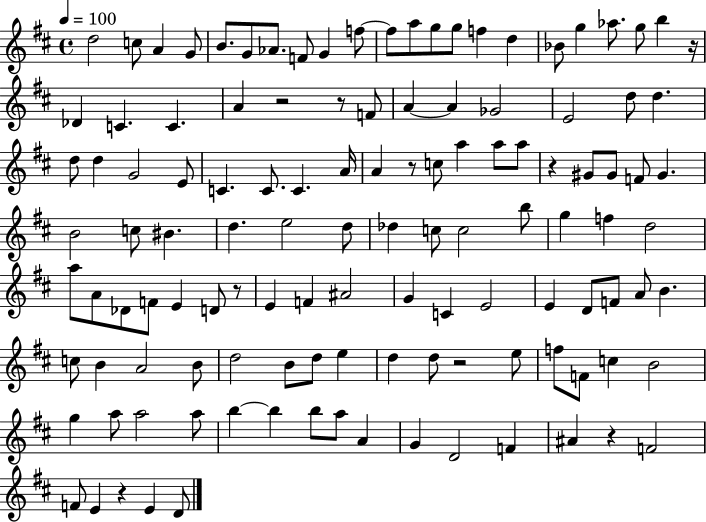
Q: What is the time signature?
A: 4/4